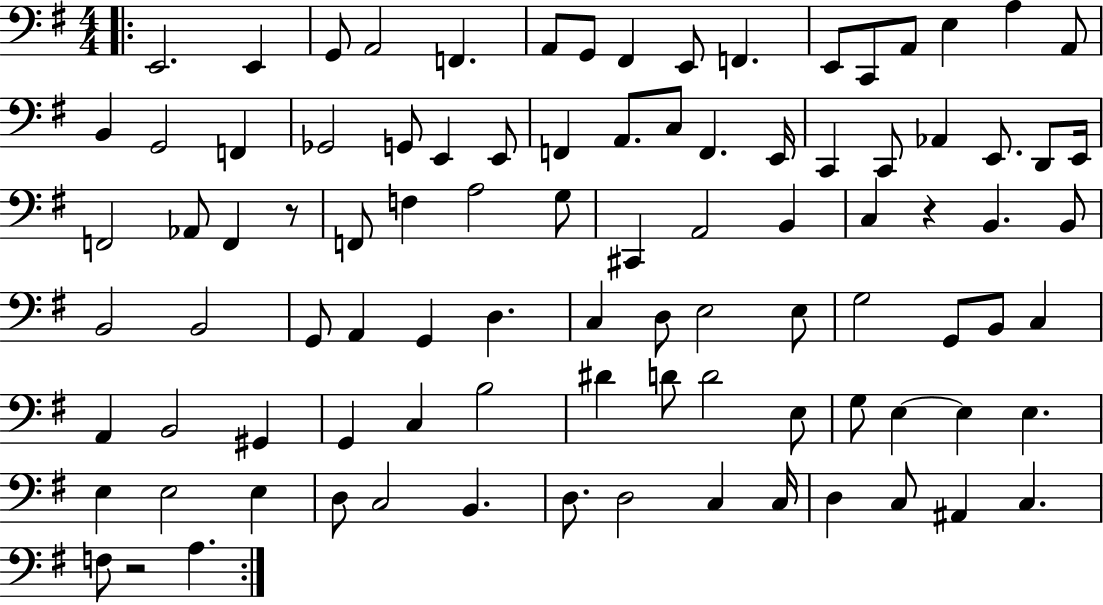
X:1
T:
M:4/4
L:1/8
K:G clef=bass
|: E,,6 E,,2 | G,, A,,4 =F,,3 | A,, G,, F,,2 E,, =F,,3 | E,, C,, A,, E,2 A,2 A,, |
B,,2 G,,4 =F,,2 | _G,,4 =G,, E,,2 E,, | =F,,2 A,,3/2 C, =F,,3 E,,/2 | C,,2 C,, _A,,2 E,,3/2 D,, E,,/2 |
=F,,4 _A,, =F,,2 z | =F,, =F,2 A,4 G, | ^C,,2 A,,4 B,,2 | C,2 z2 B,,3 B,, |
B,,4 B,,4 | G,, A,,2 G,,2 D,3 | C,2 D, E,4 E, | G,4 G,, B,, C,2 |
A,,2 B,,4 ^G,,2 | G,,2 C,2 B,4 | ^D2 =D =D4 E, | G, E,2- E,2 E,3 |
E,2 E,4 E,2 | D, C,4 B,,3 | D,3/2 D,4 C,2 C,/2 | D,2 C, ^A,,2 C,3 |
=F, z4 A,3 :|